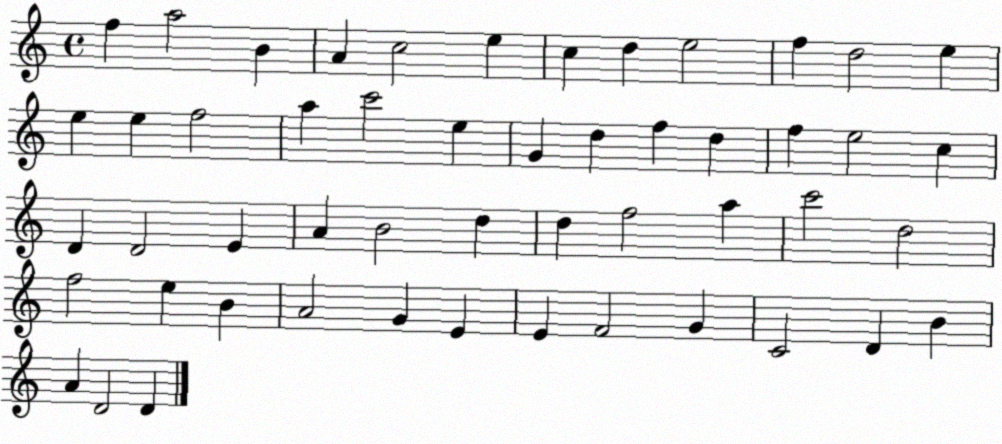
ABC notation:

X:1
T:
M:C
L:1/8
K:C
f2 a4 B2 | A2 c4 e2 | c2 d2 e4 | f2 d4 e2 |
e2 e2 f4 | a2 c'4 e2 | G2 d2 f2 d2 | f2 e4 c2 |
D2 D4 E2 | A2 B4 d2 | d2 f4 a2 | c'4 d4 |
f4 e2 B2 | A4 G2 E2 | E2 F4 G2 | C4 D2 B2 |
A2 D4 D2 |]